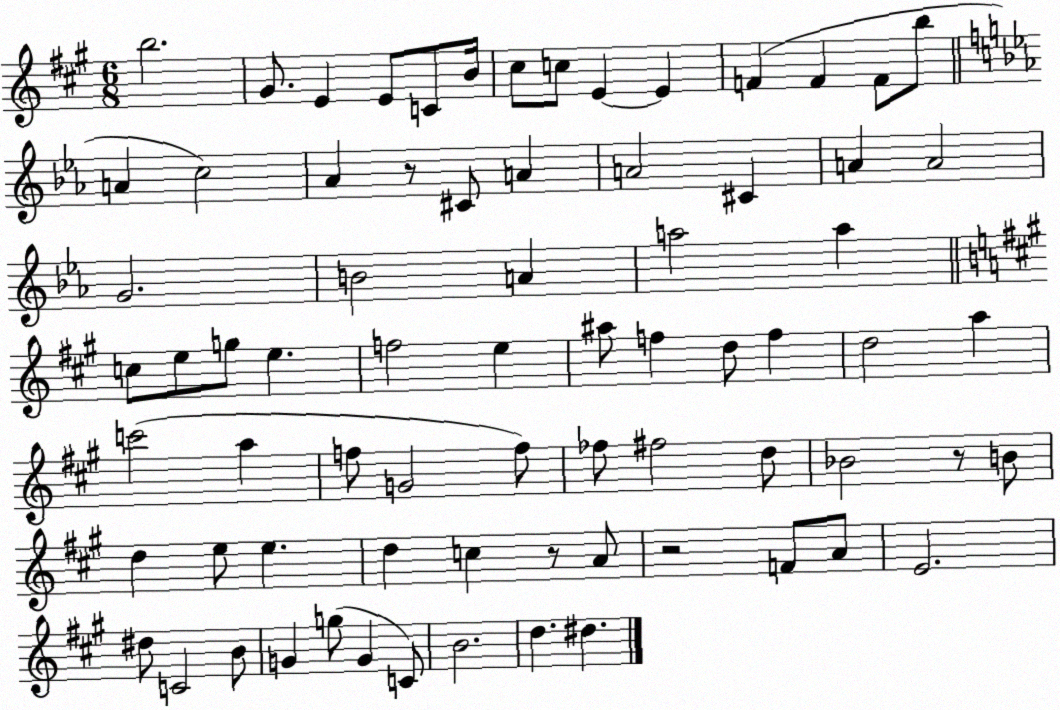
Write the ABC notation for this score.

X:1
T:
M:6/8
L:1/8
K:A
b6 | G3/2 E2 E =C B/2 | c =c E2- E2 | (=F2 =F2 =F b ||
K:Eb
=A2 c4) | A2 z ^C =A2 | =A4 ^C2 | =A2 =A4 |
G6 | =B4 =A2 | =a4 =a2 ||
K:A
=c e =g e3 | =f4 e2 | ^a =f2 d =f2 | d4 a2 |
(=c'4 a2 | =f =G4 =f) | _f ^f4 d | _B4 z =B |
d2 e e3 | d2 =c2 z A | z4 =F A | E6 |
^d =C4 B | =G2 (=g =G2 =C) | B6 | d3 ^d3 |]